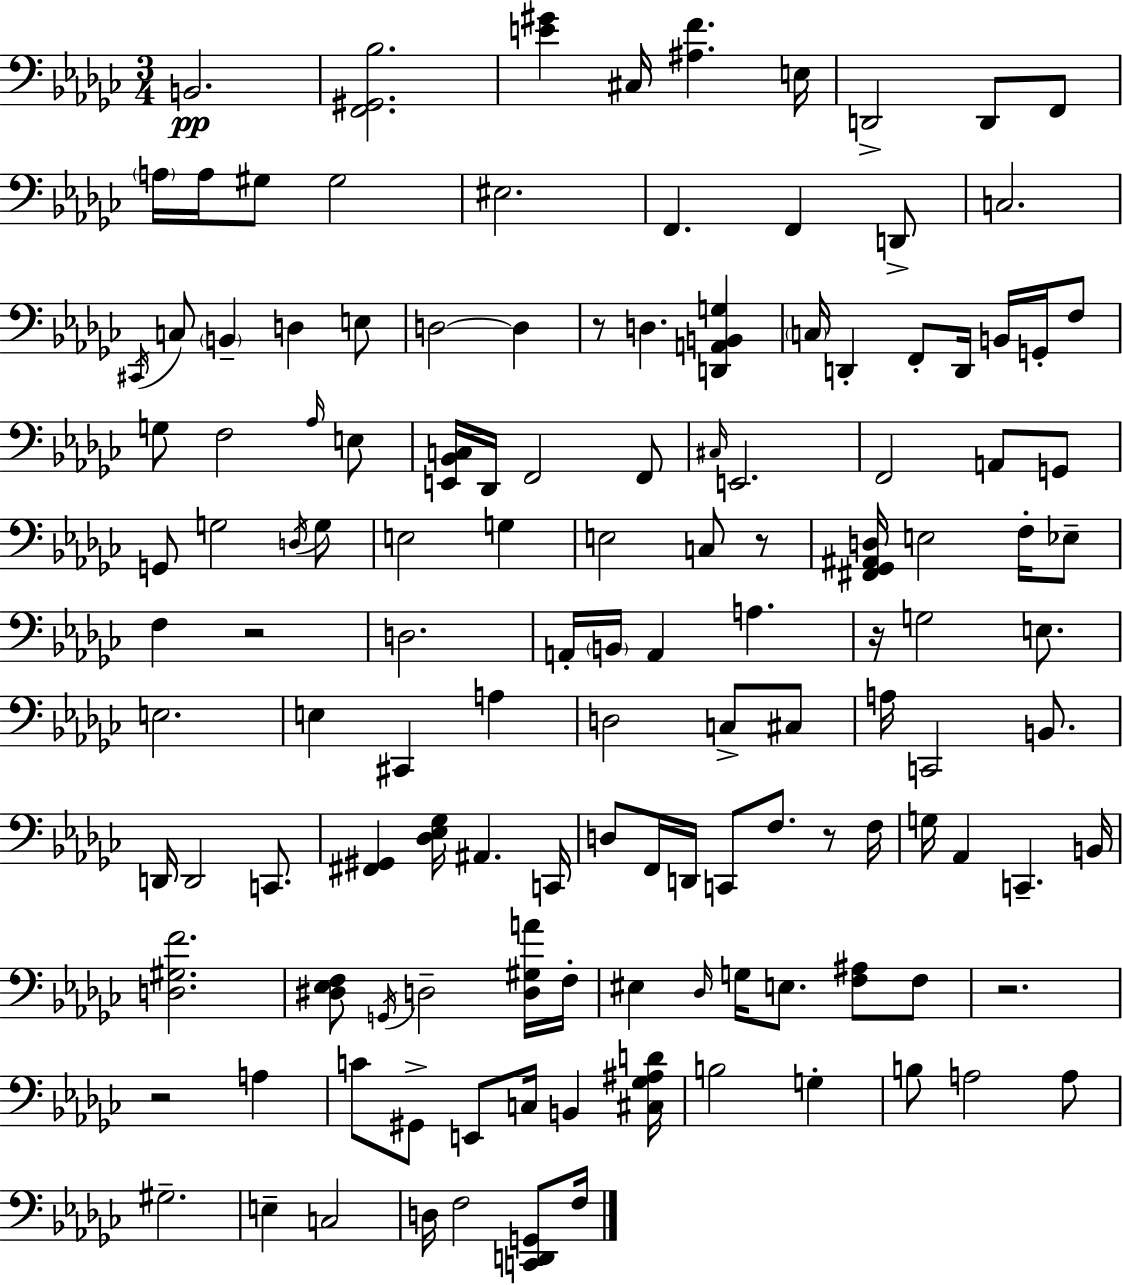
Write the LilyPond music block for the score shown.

{
  \clef bass
  \numericTimeSignature
  \time 3/4
  \key ees \minor
  b,2.\pp | <f, gis, bes>2. | <e' gis'>4 cis16 <ais f'>4. e16 | d,2-> d,8 f,8 | \break \parenthesize a16 a16 gis8 gis2 | eis2. | f,4. f,4 d,8-> | c2. | \break \acciaccatura { cis,16 } c8 \parenthesize b,4-- d4 e8 | d2~ d4 | r8 d4. <d, a, b, g>4 | \parenthesize c16 d,4-. f,8-. d,16 b,16 g,16-. f8 | \break g8 f2 \grace { aes16 } e8 | <e, bes, c>16 des,16 f,2 f,8 | \grace { cis16 } e,2. | f,2 a,8 g,8 | \break g,8 g2 \acciaccatura { d16 } g8 | e2 g4 | e2 c8 r8 | <fis, ges, ais, d>16 e2 f16-. ees8-- | \break f4 r2 | d2. | a,16-. \parenthesize b,16 a,4 a4. | r16 g2 e8. | \break e2. | e4 cis,4 a4 | d2 c8-> cis8 | a16 c,2 b,8. | \break d,16 d,2 c,8. | <fis, gis,>4 <des ees ges>16 ais,4. c,16 | d8 f,16 d,16 c,8 f8. r8 f16 | g16 aes,4 c,4.-- b,16 | \break <d gis f'>2. | <dis ees f>8 \acciaccatura { g,16 } d2-- <d gis a'>16 f16-. | eis4 \grace { des16 } g16 e8. <f ais>8 f8 | r2. | \break r2 a4 | c'8 gis,8-> e,8 c16 b,4 <cis ges ais d'>16 | b2 g4-. | b8 a2 a8 | \break gis2.-- | e4-- c2 | d16 f2 <c, d, g,>8 f16 | \bar "|."
}